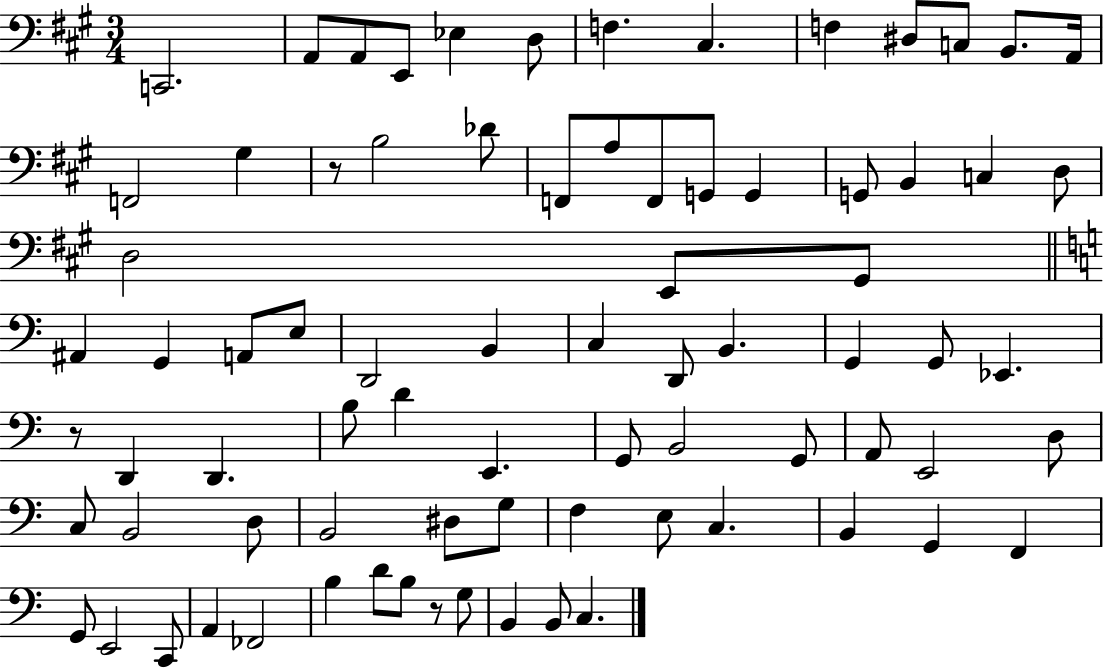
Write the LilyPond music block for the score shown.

{
  \clef bass
  \numericTimeSignature
  \time 3/4
  \key a \major
  c,2. | a,8 a,8 e,8 ees4 d8 | f4. cis4. | f4 dis8 c8 b,8. a,16 | \break f,2 gis4 | r8 b2 des'8 | f,8 a8 f,8 g,8 g,4 | g,8 b,4 c4 d8 | \break d2 e,8 gis,8 | \bar "||" \break \key c \major ais,4 g,4 a,8 e8 | d,2 b,4 | c4 d,8 b,4. | g,4 g,8 ees,4. | \break r8 d,4 d,4. | b8 d'4 e,4. | g,8 b,2 g,8 | a,8 e,2 d8 | \break c8 b,2 d8 | b,2 dis8 g8 | f4 e8 c4. | b,4 g,4 f,4 | \break g,8 e,2 c,8 | a,4 fes,2 | b4 d'8 b8 r8 g8 | b,4 b,8 c4. | \break \bar "|."
}